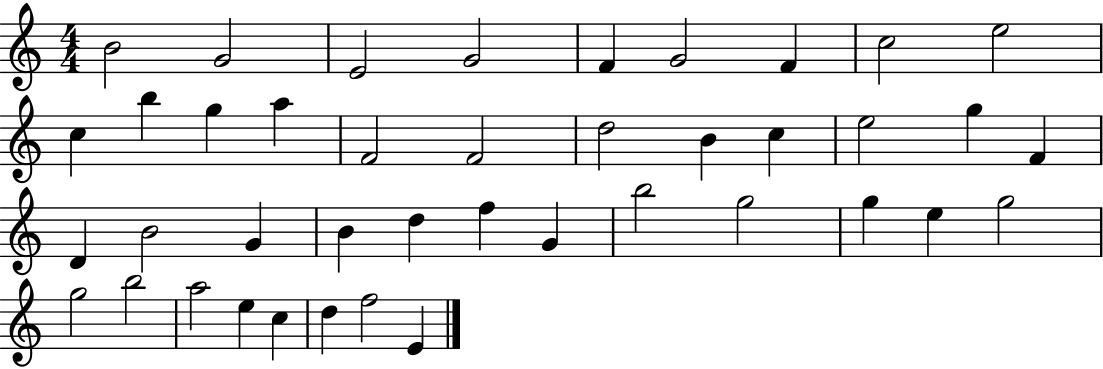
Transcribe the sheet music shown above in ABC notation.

X:1
T:
M:4/4
L:1/8
K:C
B4 G4 | E4 G4 | F2 G4 F2 | c4 e4 |
c2 b2 g2 a2 | F4 F4 | d4 B2 c2 | e4 g2 F2 |
D2 B4 G2 | B2 d2 f2 G2 | b4 g4 | g2 e2 g4 |
g4 b4 | a4 e2 c2 | d2 f4 E2 |]